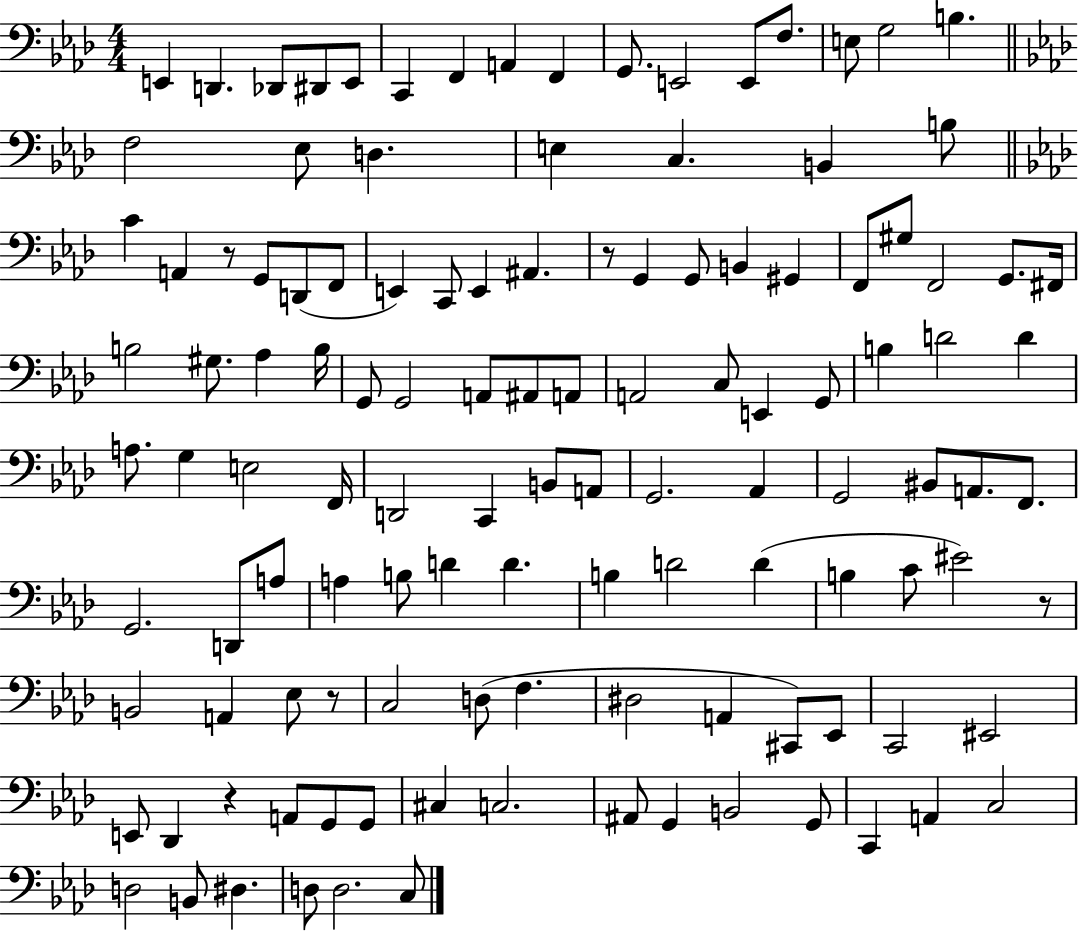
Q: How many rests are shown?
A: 5